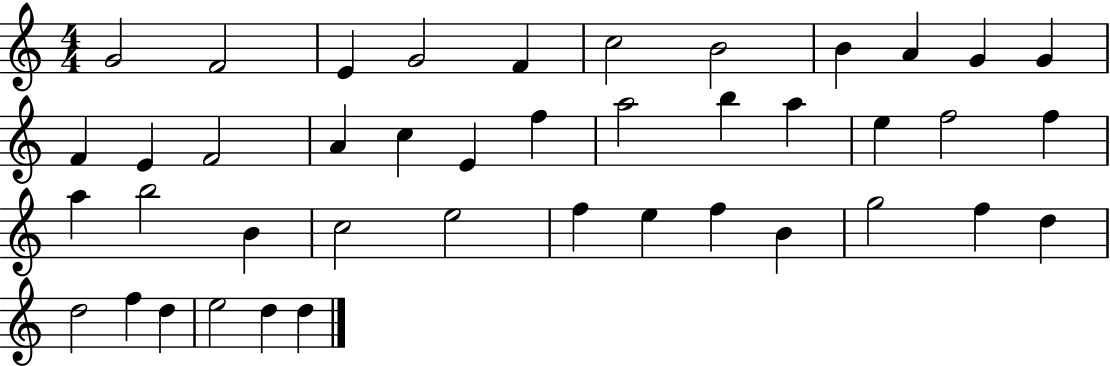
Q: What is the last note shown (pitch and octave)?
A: D5